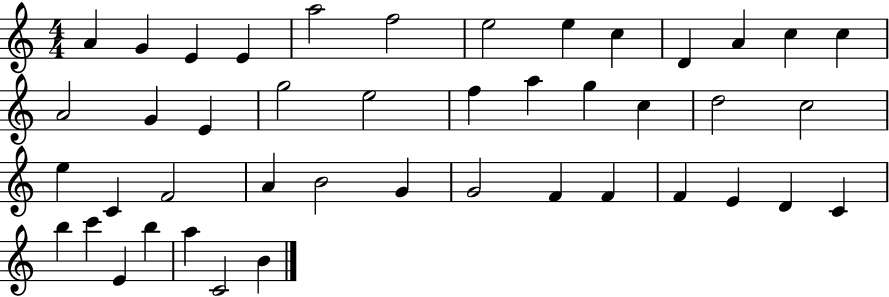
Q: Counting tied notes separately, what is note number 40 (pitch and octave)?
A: E4